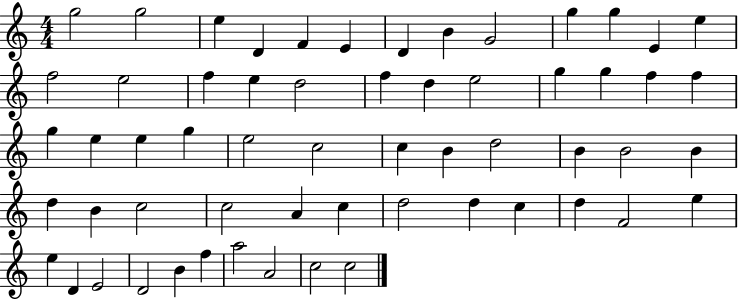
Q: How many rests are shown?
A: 0